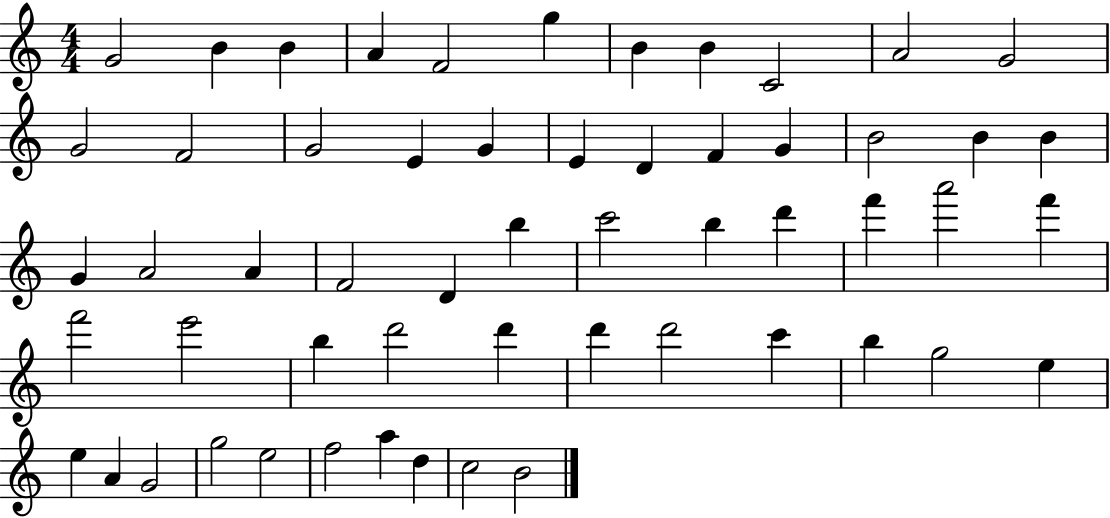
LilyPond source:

{
  \clef treble
  \numericTimeSignature
  \time 4/4
  \key c \major
  g'2 b'4 b'4 | a'4 f'2 g''4 | b'4 b'4 c'2 | a'2 g'2 | \break g'2 f'2 | g'2 e'4 g'4 | e'4 d'4 f'4 g'4 | b'2 b'4 b'4 | \break g'4 a'2 a'4 | f'2 d'4 b''4 | c'''2 b''4 d'''4 | f'''4 a'''2 f'''4 | \break f'''2 e'''2 | b''4 d'''2 d'''4 | d'''4 d'''2 c'''4 | b''4 g''2 e''4 | \break e''4 a'4 g'2 | g''2 e''2 | f''2 a''4 d''4 | c''2 b'2 | \break \bar "|."
}